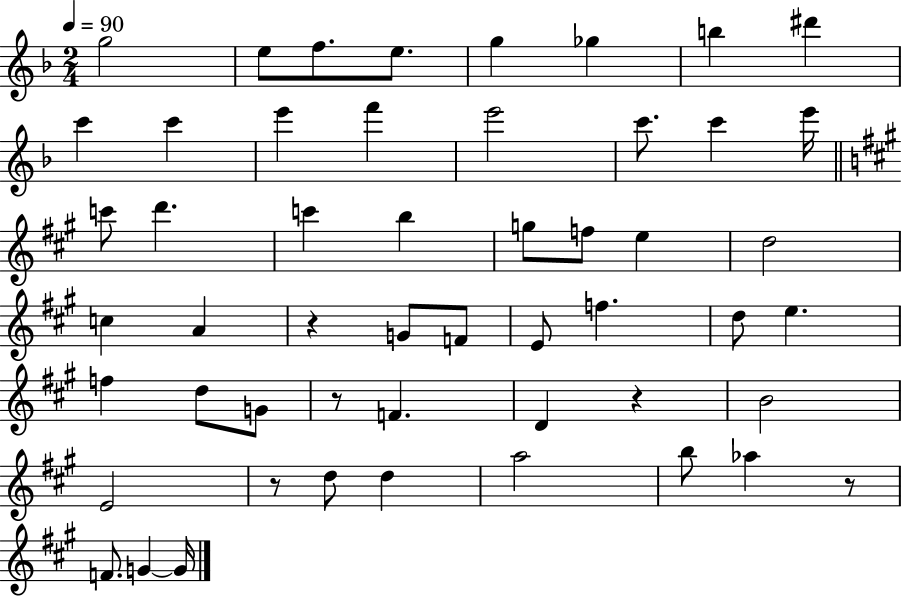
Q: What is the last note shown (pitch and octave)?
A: G4